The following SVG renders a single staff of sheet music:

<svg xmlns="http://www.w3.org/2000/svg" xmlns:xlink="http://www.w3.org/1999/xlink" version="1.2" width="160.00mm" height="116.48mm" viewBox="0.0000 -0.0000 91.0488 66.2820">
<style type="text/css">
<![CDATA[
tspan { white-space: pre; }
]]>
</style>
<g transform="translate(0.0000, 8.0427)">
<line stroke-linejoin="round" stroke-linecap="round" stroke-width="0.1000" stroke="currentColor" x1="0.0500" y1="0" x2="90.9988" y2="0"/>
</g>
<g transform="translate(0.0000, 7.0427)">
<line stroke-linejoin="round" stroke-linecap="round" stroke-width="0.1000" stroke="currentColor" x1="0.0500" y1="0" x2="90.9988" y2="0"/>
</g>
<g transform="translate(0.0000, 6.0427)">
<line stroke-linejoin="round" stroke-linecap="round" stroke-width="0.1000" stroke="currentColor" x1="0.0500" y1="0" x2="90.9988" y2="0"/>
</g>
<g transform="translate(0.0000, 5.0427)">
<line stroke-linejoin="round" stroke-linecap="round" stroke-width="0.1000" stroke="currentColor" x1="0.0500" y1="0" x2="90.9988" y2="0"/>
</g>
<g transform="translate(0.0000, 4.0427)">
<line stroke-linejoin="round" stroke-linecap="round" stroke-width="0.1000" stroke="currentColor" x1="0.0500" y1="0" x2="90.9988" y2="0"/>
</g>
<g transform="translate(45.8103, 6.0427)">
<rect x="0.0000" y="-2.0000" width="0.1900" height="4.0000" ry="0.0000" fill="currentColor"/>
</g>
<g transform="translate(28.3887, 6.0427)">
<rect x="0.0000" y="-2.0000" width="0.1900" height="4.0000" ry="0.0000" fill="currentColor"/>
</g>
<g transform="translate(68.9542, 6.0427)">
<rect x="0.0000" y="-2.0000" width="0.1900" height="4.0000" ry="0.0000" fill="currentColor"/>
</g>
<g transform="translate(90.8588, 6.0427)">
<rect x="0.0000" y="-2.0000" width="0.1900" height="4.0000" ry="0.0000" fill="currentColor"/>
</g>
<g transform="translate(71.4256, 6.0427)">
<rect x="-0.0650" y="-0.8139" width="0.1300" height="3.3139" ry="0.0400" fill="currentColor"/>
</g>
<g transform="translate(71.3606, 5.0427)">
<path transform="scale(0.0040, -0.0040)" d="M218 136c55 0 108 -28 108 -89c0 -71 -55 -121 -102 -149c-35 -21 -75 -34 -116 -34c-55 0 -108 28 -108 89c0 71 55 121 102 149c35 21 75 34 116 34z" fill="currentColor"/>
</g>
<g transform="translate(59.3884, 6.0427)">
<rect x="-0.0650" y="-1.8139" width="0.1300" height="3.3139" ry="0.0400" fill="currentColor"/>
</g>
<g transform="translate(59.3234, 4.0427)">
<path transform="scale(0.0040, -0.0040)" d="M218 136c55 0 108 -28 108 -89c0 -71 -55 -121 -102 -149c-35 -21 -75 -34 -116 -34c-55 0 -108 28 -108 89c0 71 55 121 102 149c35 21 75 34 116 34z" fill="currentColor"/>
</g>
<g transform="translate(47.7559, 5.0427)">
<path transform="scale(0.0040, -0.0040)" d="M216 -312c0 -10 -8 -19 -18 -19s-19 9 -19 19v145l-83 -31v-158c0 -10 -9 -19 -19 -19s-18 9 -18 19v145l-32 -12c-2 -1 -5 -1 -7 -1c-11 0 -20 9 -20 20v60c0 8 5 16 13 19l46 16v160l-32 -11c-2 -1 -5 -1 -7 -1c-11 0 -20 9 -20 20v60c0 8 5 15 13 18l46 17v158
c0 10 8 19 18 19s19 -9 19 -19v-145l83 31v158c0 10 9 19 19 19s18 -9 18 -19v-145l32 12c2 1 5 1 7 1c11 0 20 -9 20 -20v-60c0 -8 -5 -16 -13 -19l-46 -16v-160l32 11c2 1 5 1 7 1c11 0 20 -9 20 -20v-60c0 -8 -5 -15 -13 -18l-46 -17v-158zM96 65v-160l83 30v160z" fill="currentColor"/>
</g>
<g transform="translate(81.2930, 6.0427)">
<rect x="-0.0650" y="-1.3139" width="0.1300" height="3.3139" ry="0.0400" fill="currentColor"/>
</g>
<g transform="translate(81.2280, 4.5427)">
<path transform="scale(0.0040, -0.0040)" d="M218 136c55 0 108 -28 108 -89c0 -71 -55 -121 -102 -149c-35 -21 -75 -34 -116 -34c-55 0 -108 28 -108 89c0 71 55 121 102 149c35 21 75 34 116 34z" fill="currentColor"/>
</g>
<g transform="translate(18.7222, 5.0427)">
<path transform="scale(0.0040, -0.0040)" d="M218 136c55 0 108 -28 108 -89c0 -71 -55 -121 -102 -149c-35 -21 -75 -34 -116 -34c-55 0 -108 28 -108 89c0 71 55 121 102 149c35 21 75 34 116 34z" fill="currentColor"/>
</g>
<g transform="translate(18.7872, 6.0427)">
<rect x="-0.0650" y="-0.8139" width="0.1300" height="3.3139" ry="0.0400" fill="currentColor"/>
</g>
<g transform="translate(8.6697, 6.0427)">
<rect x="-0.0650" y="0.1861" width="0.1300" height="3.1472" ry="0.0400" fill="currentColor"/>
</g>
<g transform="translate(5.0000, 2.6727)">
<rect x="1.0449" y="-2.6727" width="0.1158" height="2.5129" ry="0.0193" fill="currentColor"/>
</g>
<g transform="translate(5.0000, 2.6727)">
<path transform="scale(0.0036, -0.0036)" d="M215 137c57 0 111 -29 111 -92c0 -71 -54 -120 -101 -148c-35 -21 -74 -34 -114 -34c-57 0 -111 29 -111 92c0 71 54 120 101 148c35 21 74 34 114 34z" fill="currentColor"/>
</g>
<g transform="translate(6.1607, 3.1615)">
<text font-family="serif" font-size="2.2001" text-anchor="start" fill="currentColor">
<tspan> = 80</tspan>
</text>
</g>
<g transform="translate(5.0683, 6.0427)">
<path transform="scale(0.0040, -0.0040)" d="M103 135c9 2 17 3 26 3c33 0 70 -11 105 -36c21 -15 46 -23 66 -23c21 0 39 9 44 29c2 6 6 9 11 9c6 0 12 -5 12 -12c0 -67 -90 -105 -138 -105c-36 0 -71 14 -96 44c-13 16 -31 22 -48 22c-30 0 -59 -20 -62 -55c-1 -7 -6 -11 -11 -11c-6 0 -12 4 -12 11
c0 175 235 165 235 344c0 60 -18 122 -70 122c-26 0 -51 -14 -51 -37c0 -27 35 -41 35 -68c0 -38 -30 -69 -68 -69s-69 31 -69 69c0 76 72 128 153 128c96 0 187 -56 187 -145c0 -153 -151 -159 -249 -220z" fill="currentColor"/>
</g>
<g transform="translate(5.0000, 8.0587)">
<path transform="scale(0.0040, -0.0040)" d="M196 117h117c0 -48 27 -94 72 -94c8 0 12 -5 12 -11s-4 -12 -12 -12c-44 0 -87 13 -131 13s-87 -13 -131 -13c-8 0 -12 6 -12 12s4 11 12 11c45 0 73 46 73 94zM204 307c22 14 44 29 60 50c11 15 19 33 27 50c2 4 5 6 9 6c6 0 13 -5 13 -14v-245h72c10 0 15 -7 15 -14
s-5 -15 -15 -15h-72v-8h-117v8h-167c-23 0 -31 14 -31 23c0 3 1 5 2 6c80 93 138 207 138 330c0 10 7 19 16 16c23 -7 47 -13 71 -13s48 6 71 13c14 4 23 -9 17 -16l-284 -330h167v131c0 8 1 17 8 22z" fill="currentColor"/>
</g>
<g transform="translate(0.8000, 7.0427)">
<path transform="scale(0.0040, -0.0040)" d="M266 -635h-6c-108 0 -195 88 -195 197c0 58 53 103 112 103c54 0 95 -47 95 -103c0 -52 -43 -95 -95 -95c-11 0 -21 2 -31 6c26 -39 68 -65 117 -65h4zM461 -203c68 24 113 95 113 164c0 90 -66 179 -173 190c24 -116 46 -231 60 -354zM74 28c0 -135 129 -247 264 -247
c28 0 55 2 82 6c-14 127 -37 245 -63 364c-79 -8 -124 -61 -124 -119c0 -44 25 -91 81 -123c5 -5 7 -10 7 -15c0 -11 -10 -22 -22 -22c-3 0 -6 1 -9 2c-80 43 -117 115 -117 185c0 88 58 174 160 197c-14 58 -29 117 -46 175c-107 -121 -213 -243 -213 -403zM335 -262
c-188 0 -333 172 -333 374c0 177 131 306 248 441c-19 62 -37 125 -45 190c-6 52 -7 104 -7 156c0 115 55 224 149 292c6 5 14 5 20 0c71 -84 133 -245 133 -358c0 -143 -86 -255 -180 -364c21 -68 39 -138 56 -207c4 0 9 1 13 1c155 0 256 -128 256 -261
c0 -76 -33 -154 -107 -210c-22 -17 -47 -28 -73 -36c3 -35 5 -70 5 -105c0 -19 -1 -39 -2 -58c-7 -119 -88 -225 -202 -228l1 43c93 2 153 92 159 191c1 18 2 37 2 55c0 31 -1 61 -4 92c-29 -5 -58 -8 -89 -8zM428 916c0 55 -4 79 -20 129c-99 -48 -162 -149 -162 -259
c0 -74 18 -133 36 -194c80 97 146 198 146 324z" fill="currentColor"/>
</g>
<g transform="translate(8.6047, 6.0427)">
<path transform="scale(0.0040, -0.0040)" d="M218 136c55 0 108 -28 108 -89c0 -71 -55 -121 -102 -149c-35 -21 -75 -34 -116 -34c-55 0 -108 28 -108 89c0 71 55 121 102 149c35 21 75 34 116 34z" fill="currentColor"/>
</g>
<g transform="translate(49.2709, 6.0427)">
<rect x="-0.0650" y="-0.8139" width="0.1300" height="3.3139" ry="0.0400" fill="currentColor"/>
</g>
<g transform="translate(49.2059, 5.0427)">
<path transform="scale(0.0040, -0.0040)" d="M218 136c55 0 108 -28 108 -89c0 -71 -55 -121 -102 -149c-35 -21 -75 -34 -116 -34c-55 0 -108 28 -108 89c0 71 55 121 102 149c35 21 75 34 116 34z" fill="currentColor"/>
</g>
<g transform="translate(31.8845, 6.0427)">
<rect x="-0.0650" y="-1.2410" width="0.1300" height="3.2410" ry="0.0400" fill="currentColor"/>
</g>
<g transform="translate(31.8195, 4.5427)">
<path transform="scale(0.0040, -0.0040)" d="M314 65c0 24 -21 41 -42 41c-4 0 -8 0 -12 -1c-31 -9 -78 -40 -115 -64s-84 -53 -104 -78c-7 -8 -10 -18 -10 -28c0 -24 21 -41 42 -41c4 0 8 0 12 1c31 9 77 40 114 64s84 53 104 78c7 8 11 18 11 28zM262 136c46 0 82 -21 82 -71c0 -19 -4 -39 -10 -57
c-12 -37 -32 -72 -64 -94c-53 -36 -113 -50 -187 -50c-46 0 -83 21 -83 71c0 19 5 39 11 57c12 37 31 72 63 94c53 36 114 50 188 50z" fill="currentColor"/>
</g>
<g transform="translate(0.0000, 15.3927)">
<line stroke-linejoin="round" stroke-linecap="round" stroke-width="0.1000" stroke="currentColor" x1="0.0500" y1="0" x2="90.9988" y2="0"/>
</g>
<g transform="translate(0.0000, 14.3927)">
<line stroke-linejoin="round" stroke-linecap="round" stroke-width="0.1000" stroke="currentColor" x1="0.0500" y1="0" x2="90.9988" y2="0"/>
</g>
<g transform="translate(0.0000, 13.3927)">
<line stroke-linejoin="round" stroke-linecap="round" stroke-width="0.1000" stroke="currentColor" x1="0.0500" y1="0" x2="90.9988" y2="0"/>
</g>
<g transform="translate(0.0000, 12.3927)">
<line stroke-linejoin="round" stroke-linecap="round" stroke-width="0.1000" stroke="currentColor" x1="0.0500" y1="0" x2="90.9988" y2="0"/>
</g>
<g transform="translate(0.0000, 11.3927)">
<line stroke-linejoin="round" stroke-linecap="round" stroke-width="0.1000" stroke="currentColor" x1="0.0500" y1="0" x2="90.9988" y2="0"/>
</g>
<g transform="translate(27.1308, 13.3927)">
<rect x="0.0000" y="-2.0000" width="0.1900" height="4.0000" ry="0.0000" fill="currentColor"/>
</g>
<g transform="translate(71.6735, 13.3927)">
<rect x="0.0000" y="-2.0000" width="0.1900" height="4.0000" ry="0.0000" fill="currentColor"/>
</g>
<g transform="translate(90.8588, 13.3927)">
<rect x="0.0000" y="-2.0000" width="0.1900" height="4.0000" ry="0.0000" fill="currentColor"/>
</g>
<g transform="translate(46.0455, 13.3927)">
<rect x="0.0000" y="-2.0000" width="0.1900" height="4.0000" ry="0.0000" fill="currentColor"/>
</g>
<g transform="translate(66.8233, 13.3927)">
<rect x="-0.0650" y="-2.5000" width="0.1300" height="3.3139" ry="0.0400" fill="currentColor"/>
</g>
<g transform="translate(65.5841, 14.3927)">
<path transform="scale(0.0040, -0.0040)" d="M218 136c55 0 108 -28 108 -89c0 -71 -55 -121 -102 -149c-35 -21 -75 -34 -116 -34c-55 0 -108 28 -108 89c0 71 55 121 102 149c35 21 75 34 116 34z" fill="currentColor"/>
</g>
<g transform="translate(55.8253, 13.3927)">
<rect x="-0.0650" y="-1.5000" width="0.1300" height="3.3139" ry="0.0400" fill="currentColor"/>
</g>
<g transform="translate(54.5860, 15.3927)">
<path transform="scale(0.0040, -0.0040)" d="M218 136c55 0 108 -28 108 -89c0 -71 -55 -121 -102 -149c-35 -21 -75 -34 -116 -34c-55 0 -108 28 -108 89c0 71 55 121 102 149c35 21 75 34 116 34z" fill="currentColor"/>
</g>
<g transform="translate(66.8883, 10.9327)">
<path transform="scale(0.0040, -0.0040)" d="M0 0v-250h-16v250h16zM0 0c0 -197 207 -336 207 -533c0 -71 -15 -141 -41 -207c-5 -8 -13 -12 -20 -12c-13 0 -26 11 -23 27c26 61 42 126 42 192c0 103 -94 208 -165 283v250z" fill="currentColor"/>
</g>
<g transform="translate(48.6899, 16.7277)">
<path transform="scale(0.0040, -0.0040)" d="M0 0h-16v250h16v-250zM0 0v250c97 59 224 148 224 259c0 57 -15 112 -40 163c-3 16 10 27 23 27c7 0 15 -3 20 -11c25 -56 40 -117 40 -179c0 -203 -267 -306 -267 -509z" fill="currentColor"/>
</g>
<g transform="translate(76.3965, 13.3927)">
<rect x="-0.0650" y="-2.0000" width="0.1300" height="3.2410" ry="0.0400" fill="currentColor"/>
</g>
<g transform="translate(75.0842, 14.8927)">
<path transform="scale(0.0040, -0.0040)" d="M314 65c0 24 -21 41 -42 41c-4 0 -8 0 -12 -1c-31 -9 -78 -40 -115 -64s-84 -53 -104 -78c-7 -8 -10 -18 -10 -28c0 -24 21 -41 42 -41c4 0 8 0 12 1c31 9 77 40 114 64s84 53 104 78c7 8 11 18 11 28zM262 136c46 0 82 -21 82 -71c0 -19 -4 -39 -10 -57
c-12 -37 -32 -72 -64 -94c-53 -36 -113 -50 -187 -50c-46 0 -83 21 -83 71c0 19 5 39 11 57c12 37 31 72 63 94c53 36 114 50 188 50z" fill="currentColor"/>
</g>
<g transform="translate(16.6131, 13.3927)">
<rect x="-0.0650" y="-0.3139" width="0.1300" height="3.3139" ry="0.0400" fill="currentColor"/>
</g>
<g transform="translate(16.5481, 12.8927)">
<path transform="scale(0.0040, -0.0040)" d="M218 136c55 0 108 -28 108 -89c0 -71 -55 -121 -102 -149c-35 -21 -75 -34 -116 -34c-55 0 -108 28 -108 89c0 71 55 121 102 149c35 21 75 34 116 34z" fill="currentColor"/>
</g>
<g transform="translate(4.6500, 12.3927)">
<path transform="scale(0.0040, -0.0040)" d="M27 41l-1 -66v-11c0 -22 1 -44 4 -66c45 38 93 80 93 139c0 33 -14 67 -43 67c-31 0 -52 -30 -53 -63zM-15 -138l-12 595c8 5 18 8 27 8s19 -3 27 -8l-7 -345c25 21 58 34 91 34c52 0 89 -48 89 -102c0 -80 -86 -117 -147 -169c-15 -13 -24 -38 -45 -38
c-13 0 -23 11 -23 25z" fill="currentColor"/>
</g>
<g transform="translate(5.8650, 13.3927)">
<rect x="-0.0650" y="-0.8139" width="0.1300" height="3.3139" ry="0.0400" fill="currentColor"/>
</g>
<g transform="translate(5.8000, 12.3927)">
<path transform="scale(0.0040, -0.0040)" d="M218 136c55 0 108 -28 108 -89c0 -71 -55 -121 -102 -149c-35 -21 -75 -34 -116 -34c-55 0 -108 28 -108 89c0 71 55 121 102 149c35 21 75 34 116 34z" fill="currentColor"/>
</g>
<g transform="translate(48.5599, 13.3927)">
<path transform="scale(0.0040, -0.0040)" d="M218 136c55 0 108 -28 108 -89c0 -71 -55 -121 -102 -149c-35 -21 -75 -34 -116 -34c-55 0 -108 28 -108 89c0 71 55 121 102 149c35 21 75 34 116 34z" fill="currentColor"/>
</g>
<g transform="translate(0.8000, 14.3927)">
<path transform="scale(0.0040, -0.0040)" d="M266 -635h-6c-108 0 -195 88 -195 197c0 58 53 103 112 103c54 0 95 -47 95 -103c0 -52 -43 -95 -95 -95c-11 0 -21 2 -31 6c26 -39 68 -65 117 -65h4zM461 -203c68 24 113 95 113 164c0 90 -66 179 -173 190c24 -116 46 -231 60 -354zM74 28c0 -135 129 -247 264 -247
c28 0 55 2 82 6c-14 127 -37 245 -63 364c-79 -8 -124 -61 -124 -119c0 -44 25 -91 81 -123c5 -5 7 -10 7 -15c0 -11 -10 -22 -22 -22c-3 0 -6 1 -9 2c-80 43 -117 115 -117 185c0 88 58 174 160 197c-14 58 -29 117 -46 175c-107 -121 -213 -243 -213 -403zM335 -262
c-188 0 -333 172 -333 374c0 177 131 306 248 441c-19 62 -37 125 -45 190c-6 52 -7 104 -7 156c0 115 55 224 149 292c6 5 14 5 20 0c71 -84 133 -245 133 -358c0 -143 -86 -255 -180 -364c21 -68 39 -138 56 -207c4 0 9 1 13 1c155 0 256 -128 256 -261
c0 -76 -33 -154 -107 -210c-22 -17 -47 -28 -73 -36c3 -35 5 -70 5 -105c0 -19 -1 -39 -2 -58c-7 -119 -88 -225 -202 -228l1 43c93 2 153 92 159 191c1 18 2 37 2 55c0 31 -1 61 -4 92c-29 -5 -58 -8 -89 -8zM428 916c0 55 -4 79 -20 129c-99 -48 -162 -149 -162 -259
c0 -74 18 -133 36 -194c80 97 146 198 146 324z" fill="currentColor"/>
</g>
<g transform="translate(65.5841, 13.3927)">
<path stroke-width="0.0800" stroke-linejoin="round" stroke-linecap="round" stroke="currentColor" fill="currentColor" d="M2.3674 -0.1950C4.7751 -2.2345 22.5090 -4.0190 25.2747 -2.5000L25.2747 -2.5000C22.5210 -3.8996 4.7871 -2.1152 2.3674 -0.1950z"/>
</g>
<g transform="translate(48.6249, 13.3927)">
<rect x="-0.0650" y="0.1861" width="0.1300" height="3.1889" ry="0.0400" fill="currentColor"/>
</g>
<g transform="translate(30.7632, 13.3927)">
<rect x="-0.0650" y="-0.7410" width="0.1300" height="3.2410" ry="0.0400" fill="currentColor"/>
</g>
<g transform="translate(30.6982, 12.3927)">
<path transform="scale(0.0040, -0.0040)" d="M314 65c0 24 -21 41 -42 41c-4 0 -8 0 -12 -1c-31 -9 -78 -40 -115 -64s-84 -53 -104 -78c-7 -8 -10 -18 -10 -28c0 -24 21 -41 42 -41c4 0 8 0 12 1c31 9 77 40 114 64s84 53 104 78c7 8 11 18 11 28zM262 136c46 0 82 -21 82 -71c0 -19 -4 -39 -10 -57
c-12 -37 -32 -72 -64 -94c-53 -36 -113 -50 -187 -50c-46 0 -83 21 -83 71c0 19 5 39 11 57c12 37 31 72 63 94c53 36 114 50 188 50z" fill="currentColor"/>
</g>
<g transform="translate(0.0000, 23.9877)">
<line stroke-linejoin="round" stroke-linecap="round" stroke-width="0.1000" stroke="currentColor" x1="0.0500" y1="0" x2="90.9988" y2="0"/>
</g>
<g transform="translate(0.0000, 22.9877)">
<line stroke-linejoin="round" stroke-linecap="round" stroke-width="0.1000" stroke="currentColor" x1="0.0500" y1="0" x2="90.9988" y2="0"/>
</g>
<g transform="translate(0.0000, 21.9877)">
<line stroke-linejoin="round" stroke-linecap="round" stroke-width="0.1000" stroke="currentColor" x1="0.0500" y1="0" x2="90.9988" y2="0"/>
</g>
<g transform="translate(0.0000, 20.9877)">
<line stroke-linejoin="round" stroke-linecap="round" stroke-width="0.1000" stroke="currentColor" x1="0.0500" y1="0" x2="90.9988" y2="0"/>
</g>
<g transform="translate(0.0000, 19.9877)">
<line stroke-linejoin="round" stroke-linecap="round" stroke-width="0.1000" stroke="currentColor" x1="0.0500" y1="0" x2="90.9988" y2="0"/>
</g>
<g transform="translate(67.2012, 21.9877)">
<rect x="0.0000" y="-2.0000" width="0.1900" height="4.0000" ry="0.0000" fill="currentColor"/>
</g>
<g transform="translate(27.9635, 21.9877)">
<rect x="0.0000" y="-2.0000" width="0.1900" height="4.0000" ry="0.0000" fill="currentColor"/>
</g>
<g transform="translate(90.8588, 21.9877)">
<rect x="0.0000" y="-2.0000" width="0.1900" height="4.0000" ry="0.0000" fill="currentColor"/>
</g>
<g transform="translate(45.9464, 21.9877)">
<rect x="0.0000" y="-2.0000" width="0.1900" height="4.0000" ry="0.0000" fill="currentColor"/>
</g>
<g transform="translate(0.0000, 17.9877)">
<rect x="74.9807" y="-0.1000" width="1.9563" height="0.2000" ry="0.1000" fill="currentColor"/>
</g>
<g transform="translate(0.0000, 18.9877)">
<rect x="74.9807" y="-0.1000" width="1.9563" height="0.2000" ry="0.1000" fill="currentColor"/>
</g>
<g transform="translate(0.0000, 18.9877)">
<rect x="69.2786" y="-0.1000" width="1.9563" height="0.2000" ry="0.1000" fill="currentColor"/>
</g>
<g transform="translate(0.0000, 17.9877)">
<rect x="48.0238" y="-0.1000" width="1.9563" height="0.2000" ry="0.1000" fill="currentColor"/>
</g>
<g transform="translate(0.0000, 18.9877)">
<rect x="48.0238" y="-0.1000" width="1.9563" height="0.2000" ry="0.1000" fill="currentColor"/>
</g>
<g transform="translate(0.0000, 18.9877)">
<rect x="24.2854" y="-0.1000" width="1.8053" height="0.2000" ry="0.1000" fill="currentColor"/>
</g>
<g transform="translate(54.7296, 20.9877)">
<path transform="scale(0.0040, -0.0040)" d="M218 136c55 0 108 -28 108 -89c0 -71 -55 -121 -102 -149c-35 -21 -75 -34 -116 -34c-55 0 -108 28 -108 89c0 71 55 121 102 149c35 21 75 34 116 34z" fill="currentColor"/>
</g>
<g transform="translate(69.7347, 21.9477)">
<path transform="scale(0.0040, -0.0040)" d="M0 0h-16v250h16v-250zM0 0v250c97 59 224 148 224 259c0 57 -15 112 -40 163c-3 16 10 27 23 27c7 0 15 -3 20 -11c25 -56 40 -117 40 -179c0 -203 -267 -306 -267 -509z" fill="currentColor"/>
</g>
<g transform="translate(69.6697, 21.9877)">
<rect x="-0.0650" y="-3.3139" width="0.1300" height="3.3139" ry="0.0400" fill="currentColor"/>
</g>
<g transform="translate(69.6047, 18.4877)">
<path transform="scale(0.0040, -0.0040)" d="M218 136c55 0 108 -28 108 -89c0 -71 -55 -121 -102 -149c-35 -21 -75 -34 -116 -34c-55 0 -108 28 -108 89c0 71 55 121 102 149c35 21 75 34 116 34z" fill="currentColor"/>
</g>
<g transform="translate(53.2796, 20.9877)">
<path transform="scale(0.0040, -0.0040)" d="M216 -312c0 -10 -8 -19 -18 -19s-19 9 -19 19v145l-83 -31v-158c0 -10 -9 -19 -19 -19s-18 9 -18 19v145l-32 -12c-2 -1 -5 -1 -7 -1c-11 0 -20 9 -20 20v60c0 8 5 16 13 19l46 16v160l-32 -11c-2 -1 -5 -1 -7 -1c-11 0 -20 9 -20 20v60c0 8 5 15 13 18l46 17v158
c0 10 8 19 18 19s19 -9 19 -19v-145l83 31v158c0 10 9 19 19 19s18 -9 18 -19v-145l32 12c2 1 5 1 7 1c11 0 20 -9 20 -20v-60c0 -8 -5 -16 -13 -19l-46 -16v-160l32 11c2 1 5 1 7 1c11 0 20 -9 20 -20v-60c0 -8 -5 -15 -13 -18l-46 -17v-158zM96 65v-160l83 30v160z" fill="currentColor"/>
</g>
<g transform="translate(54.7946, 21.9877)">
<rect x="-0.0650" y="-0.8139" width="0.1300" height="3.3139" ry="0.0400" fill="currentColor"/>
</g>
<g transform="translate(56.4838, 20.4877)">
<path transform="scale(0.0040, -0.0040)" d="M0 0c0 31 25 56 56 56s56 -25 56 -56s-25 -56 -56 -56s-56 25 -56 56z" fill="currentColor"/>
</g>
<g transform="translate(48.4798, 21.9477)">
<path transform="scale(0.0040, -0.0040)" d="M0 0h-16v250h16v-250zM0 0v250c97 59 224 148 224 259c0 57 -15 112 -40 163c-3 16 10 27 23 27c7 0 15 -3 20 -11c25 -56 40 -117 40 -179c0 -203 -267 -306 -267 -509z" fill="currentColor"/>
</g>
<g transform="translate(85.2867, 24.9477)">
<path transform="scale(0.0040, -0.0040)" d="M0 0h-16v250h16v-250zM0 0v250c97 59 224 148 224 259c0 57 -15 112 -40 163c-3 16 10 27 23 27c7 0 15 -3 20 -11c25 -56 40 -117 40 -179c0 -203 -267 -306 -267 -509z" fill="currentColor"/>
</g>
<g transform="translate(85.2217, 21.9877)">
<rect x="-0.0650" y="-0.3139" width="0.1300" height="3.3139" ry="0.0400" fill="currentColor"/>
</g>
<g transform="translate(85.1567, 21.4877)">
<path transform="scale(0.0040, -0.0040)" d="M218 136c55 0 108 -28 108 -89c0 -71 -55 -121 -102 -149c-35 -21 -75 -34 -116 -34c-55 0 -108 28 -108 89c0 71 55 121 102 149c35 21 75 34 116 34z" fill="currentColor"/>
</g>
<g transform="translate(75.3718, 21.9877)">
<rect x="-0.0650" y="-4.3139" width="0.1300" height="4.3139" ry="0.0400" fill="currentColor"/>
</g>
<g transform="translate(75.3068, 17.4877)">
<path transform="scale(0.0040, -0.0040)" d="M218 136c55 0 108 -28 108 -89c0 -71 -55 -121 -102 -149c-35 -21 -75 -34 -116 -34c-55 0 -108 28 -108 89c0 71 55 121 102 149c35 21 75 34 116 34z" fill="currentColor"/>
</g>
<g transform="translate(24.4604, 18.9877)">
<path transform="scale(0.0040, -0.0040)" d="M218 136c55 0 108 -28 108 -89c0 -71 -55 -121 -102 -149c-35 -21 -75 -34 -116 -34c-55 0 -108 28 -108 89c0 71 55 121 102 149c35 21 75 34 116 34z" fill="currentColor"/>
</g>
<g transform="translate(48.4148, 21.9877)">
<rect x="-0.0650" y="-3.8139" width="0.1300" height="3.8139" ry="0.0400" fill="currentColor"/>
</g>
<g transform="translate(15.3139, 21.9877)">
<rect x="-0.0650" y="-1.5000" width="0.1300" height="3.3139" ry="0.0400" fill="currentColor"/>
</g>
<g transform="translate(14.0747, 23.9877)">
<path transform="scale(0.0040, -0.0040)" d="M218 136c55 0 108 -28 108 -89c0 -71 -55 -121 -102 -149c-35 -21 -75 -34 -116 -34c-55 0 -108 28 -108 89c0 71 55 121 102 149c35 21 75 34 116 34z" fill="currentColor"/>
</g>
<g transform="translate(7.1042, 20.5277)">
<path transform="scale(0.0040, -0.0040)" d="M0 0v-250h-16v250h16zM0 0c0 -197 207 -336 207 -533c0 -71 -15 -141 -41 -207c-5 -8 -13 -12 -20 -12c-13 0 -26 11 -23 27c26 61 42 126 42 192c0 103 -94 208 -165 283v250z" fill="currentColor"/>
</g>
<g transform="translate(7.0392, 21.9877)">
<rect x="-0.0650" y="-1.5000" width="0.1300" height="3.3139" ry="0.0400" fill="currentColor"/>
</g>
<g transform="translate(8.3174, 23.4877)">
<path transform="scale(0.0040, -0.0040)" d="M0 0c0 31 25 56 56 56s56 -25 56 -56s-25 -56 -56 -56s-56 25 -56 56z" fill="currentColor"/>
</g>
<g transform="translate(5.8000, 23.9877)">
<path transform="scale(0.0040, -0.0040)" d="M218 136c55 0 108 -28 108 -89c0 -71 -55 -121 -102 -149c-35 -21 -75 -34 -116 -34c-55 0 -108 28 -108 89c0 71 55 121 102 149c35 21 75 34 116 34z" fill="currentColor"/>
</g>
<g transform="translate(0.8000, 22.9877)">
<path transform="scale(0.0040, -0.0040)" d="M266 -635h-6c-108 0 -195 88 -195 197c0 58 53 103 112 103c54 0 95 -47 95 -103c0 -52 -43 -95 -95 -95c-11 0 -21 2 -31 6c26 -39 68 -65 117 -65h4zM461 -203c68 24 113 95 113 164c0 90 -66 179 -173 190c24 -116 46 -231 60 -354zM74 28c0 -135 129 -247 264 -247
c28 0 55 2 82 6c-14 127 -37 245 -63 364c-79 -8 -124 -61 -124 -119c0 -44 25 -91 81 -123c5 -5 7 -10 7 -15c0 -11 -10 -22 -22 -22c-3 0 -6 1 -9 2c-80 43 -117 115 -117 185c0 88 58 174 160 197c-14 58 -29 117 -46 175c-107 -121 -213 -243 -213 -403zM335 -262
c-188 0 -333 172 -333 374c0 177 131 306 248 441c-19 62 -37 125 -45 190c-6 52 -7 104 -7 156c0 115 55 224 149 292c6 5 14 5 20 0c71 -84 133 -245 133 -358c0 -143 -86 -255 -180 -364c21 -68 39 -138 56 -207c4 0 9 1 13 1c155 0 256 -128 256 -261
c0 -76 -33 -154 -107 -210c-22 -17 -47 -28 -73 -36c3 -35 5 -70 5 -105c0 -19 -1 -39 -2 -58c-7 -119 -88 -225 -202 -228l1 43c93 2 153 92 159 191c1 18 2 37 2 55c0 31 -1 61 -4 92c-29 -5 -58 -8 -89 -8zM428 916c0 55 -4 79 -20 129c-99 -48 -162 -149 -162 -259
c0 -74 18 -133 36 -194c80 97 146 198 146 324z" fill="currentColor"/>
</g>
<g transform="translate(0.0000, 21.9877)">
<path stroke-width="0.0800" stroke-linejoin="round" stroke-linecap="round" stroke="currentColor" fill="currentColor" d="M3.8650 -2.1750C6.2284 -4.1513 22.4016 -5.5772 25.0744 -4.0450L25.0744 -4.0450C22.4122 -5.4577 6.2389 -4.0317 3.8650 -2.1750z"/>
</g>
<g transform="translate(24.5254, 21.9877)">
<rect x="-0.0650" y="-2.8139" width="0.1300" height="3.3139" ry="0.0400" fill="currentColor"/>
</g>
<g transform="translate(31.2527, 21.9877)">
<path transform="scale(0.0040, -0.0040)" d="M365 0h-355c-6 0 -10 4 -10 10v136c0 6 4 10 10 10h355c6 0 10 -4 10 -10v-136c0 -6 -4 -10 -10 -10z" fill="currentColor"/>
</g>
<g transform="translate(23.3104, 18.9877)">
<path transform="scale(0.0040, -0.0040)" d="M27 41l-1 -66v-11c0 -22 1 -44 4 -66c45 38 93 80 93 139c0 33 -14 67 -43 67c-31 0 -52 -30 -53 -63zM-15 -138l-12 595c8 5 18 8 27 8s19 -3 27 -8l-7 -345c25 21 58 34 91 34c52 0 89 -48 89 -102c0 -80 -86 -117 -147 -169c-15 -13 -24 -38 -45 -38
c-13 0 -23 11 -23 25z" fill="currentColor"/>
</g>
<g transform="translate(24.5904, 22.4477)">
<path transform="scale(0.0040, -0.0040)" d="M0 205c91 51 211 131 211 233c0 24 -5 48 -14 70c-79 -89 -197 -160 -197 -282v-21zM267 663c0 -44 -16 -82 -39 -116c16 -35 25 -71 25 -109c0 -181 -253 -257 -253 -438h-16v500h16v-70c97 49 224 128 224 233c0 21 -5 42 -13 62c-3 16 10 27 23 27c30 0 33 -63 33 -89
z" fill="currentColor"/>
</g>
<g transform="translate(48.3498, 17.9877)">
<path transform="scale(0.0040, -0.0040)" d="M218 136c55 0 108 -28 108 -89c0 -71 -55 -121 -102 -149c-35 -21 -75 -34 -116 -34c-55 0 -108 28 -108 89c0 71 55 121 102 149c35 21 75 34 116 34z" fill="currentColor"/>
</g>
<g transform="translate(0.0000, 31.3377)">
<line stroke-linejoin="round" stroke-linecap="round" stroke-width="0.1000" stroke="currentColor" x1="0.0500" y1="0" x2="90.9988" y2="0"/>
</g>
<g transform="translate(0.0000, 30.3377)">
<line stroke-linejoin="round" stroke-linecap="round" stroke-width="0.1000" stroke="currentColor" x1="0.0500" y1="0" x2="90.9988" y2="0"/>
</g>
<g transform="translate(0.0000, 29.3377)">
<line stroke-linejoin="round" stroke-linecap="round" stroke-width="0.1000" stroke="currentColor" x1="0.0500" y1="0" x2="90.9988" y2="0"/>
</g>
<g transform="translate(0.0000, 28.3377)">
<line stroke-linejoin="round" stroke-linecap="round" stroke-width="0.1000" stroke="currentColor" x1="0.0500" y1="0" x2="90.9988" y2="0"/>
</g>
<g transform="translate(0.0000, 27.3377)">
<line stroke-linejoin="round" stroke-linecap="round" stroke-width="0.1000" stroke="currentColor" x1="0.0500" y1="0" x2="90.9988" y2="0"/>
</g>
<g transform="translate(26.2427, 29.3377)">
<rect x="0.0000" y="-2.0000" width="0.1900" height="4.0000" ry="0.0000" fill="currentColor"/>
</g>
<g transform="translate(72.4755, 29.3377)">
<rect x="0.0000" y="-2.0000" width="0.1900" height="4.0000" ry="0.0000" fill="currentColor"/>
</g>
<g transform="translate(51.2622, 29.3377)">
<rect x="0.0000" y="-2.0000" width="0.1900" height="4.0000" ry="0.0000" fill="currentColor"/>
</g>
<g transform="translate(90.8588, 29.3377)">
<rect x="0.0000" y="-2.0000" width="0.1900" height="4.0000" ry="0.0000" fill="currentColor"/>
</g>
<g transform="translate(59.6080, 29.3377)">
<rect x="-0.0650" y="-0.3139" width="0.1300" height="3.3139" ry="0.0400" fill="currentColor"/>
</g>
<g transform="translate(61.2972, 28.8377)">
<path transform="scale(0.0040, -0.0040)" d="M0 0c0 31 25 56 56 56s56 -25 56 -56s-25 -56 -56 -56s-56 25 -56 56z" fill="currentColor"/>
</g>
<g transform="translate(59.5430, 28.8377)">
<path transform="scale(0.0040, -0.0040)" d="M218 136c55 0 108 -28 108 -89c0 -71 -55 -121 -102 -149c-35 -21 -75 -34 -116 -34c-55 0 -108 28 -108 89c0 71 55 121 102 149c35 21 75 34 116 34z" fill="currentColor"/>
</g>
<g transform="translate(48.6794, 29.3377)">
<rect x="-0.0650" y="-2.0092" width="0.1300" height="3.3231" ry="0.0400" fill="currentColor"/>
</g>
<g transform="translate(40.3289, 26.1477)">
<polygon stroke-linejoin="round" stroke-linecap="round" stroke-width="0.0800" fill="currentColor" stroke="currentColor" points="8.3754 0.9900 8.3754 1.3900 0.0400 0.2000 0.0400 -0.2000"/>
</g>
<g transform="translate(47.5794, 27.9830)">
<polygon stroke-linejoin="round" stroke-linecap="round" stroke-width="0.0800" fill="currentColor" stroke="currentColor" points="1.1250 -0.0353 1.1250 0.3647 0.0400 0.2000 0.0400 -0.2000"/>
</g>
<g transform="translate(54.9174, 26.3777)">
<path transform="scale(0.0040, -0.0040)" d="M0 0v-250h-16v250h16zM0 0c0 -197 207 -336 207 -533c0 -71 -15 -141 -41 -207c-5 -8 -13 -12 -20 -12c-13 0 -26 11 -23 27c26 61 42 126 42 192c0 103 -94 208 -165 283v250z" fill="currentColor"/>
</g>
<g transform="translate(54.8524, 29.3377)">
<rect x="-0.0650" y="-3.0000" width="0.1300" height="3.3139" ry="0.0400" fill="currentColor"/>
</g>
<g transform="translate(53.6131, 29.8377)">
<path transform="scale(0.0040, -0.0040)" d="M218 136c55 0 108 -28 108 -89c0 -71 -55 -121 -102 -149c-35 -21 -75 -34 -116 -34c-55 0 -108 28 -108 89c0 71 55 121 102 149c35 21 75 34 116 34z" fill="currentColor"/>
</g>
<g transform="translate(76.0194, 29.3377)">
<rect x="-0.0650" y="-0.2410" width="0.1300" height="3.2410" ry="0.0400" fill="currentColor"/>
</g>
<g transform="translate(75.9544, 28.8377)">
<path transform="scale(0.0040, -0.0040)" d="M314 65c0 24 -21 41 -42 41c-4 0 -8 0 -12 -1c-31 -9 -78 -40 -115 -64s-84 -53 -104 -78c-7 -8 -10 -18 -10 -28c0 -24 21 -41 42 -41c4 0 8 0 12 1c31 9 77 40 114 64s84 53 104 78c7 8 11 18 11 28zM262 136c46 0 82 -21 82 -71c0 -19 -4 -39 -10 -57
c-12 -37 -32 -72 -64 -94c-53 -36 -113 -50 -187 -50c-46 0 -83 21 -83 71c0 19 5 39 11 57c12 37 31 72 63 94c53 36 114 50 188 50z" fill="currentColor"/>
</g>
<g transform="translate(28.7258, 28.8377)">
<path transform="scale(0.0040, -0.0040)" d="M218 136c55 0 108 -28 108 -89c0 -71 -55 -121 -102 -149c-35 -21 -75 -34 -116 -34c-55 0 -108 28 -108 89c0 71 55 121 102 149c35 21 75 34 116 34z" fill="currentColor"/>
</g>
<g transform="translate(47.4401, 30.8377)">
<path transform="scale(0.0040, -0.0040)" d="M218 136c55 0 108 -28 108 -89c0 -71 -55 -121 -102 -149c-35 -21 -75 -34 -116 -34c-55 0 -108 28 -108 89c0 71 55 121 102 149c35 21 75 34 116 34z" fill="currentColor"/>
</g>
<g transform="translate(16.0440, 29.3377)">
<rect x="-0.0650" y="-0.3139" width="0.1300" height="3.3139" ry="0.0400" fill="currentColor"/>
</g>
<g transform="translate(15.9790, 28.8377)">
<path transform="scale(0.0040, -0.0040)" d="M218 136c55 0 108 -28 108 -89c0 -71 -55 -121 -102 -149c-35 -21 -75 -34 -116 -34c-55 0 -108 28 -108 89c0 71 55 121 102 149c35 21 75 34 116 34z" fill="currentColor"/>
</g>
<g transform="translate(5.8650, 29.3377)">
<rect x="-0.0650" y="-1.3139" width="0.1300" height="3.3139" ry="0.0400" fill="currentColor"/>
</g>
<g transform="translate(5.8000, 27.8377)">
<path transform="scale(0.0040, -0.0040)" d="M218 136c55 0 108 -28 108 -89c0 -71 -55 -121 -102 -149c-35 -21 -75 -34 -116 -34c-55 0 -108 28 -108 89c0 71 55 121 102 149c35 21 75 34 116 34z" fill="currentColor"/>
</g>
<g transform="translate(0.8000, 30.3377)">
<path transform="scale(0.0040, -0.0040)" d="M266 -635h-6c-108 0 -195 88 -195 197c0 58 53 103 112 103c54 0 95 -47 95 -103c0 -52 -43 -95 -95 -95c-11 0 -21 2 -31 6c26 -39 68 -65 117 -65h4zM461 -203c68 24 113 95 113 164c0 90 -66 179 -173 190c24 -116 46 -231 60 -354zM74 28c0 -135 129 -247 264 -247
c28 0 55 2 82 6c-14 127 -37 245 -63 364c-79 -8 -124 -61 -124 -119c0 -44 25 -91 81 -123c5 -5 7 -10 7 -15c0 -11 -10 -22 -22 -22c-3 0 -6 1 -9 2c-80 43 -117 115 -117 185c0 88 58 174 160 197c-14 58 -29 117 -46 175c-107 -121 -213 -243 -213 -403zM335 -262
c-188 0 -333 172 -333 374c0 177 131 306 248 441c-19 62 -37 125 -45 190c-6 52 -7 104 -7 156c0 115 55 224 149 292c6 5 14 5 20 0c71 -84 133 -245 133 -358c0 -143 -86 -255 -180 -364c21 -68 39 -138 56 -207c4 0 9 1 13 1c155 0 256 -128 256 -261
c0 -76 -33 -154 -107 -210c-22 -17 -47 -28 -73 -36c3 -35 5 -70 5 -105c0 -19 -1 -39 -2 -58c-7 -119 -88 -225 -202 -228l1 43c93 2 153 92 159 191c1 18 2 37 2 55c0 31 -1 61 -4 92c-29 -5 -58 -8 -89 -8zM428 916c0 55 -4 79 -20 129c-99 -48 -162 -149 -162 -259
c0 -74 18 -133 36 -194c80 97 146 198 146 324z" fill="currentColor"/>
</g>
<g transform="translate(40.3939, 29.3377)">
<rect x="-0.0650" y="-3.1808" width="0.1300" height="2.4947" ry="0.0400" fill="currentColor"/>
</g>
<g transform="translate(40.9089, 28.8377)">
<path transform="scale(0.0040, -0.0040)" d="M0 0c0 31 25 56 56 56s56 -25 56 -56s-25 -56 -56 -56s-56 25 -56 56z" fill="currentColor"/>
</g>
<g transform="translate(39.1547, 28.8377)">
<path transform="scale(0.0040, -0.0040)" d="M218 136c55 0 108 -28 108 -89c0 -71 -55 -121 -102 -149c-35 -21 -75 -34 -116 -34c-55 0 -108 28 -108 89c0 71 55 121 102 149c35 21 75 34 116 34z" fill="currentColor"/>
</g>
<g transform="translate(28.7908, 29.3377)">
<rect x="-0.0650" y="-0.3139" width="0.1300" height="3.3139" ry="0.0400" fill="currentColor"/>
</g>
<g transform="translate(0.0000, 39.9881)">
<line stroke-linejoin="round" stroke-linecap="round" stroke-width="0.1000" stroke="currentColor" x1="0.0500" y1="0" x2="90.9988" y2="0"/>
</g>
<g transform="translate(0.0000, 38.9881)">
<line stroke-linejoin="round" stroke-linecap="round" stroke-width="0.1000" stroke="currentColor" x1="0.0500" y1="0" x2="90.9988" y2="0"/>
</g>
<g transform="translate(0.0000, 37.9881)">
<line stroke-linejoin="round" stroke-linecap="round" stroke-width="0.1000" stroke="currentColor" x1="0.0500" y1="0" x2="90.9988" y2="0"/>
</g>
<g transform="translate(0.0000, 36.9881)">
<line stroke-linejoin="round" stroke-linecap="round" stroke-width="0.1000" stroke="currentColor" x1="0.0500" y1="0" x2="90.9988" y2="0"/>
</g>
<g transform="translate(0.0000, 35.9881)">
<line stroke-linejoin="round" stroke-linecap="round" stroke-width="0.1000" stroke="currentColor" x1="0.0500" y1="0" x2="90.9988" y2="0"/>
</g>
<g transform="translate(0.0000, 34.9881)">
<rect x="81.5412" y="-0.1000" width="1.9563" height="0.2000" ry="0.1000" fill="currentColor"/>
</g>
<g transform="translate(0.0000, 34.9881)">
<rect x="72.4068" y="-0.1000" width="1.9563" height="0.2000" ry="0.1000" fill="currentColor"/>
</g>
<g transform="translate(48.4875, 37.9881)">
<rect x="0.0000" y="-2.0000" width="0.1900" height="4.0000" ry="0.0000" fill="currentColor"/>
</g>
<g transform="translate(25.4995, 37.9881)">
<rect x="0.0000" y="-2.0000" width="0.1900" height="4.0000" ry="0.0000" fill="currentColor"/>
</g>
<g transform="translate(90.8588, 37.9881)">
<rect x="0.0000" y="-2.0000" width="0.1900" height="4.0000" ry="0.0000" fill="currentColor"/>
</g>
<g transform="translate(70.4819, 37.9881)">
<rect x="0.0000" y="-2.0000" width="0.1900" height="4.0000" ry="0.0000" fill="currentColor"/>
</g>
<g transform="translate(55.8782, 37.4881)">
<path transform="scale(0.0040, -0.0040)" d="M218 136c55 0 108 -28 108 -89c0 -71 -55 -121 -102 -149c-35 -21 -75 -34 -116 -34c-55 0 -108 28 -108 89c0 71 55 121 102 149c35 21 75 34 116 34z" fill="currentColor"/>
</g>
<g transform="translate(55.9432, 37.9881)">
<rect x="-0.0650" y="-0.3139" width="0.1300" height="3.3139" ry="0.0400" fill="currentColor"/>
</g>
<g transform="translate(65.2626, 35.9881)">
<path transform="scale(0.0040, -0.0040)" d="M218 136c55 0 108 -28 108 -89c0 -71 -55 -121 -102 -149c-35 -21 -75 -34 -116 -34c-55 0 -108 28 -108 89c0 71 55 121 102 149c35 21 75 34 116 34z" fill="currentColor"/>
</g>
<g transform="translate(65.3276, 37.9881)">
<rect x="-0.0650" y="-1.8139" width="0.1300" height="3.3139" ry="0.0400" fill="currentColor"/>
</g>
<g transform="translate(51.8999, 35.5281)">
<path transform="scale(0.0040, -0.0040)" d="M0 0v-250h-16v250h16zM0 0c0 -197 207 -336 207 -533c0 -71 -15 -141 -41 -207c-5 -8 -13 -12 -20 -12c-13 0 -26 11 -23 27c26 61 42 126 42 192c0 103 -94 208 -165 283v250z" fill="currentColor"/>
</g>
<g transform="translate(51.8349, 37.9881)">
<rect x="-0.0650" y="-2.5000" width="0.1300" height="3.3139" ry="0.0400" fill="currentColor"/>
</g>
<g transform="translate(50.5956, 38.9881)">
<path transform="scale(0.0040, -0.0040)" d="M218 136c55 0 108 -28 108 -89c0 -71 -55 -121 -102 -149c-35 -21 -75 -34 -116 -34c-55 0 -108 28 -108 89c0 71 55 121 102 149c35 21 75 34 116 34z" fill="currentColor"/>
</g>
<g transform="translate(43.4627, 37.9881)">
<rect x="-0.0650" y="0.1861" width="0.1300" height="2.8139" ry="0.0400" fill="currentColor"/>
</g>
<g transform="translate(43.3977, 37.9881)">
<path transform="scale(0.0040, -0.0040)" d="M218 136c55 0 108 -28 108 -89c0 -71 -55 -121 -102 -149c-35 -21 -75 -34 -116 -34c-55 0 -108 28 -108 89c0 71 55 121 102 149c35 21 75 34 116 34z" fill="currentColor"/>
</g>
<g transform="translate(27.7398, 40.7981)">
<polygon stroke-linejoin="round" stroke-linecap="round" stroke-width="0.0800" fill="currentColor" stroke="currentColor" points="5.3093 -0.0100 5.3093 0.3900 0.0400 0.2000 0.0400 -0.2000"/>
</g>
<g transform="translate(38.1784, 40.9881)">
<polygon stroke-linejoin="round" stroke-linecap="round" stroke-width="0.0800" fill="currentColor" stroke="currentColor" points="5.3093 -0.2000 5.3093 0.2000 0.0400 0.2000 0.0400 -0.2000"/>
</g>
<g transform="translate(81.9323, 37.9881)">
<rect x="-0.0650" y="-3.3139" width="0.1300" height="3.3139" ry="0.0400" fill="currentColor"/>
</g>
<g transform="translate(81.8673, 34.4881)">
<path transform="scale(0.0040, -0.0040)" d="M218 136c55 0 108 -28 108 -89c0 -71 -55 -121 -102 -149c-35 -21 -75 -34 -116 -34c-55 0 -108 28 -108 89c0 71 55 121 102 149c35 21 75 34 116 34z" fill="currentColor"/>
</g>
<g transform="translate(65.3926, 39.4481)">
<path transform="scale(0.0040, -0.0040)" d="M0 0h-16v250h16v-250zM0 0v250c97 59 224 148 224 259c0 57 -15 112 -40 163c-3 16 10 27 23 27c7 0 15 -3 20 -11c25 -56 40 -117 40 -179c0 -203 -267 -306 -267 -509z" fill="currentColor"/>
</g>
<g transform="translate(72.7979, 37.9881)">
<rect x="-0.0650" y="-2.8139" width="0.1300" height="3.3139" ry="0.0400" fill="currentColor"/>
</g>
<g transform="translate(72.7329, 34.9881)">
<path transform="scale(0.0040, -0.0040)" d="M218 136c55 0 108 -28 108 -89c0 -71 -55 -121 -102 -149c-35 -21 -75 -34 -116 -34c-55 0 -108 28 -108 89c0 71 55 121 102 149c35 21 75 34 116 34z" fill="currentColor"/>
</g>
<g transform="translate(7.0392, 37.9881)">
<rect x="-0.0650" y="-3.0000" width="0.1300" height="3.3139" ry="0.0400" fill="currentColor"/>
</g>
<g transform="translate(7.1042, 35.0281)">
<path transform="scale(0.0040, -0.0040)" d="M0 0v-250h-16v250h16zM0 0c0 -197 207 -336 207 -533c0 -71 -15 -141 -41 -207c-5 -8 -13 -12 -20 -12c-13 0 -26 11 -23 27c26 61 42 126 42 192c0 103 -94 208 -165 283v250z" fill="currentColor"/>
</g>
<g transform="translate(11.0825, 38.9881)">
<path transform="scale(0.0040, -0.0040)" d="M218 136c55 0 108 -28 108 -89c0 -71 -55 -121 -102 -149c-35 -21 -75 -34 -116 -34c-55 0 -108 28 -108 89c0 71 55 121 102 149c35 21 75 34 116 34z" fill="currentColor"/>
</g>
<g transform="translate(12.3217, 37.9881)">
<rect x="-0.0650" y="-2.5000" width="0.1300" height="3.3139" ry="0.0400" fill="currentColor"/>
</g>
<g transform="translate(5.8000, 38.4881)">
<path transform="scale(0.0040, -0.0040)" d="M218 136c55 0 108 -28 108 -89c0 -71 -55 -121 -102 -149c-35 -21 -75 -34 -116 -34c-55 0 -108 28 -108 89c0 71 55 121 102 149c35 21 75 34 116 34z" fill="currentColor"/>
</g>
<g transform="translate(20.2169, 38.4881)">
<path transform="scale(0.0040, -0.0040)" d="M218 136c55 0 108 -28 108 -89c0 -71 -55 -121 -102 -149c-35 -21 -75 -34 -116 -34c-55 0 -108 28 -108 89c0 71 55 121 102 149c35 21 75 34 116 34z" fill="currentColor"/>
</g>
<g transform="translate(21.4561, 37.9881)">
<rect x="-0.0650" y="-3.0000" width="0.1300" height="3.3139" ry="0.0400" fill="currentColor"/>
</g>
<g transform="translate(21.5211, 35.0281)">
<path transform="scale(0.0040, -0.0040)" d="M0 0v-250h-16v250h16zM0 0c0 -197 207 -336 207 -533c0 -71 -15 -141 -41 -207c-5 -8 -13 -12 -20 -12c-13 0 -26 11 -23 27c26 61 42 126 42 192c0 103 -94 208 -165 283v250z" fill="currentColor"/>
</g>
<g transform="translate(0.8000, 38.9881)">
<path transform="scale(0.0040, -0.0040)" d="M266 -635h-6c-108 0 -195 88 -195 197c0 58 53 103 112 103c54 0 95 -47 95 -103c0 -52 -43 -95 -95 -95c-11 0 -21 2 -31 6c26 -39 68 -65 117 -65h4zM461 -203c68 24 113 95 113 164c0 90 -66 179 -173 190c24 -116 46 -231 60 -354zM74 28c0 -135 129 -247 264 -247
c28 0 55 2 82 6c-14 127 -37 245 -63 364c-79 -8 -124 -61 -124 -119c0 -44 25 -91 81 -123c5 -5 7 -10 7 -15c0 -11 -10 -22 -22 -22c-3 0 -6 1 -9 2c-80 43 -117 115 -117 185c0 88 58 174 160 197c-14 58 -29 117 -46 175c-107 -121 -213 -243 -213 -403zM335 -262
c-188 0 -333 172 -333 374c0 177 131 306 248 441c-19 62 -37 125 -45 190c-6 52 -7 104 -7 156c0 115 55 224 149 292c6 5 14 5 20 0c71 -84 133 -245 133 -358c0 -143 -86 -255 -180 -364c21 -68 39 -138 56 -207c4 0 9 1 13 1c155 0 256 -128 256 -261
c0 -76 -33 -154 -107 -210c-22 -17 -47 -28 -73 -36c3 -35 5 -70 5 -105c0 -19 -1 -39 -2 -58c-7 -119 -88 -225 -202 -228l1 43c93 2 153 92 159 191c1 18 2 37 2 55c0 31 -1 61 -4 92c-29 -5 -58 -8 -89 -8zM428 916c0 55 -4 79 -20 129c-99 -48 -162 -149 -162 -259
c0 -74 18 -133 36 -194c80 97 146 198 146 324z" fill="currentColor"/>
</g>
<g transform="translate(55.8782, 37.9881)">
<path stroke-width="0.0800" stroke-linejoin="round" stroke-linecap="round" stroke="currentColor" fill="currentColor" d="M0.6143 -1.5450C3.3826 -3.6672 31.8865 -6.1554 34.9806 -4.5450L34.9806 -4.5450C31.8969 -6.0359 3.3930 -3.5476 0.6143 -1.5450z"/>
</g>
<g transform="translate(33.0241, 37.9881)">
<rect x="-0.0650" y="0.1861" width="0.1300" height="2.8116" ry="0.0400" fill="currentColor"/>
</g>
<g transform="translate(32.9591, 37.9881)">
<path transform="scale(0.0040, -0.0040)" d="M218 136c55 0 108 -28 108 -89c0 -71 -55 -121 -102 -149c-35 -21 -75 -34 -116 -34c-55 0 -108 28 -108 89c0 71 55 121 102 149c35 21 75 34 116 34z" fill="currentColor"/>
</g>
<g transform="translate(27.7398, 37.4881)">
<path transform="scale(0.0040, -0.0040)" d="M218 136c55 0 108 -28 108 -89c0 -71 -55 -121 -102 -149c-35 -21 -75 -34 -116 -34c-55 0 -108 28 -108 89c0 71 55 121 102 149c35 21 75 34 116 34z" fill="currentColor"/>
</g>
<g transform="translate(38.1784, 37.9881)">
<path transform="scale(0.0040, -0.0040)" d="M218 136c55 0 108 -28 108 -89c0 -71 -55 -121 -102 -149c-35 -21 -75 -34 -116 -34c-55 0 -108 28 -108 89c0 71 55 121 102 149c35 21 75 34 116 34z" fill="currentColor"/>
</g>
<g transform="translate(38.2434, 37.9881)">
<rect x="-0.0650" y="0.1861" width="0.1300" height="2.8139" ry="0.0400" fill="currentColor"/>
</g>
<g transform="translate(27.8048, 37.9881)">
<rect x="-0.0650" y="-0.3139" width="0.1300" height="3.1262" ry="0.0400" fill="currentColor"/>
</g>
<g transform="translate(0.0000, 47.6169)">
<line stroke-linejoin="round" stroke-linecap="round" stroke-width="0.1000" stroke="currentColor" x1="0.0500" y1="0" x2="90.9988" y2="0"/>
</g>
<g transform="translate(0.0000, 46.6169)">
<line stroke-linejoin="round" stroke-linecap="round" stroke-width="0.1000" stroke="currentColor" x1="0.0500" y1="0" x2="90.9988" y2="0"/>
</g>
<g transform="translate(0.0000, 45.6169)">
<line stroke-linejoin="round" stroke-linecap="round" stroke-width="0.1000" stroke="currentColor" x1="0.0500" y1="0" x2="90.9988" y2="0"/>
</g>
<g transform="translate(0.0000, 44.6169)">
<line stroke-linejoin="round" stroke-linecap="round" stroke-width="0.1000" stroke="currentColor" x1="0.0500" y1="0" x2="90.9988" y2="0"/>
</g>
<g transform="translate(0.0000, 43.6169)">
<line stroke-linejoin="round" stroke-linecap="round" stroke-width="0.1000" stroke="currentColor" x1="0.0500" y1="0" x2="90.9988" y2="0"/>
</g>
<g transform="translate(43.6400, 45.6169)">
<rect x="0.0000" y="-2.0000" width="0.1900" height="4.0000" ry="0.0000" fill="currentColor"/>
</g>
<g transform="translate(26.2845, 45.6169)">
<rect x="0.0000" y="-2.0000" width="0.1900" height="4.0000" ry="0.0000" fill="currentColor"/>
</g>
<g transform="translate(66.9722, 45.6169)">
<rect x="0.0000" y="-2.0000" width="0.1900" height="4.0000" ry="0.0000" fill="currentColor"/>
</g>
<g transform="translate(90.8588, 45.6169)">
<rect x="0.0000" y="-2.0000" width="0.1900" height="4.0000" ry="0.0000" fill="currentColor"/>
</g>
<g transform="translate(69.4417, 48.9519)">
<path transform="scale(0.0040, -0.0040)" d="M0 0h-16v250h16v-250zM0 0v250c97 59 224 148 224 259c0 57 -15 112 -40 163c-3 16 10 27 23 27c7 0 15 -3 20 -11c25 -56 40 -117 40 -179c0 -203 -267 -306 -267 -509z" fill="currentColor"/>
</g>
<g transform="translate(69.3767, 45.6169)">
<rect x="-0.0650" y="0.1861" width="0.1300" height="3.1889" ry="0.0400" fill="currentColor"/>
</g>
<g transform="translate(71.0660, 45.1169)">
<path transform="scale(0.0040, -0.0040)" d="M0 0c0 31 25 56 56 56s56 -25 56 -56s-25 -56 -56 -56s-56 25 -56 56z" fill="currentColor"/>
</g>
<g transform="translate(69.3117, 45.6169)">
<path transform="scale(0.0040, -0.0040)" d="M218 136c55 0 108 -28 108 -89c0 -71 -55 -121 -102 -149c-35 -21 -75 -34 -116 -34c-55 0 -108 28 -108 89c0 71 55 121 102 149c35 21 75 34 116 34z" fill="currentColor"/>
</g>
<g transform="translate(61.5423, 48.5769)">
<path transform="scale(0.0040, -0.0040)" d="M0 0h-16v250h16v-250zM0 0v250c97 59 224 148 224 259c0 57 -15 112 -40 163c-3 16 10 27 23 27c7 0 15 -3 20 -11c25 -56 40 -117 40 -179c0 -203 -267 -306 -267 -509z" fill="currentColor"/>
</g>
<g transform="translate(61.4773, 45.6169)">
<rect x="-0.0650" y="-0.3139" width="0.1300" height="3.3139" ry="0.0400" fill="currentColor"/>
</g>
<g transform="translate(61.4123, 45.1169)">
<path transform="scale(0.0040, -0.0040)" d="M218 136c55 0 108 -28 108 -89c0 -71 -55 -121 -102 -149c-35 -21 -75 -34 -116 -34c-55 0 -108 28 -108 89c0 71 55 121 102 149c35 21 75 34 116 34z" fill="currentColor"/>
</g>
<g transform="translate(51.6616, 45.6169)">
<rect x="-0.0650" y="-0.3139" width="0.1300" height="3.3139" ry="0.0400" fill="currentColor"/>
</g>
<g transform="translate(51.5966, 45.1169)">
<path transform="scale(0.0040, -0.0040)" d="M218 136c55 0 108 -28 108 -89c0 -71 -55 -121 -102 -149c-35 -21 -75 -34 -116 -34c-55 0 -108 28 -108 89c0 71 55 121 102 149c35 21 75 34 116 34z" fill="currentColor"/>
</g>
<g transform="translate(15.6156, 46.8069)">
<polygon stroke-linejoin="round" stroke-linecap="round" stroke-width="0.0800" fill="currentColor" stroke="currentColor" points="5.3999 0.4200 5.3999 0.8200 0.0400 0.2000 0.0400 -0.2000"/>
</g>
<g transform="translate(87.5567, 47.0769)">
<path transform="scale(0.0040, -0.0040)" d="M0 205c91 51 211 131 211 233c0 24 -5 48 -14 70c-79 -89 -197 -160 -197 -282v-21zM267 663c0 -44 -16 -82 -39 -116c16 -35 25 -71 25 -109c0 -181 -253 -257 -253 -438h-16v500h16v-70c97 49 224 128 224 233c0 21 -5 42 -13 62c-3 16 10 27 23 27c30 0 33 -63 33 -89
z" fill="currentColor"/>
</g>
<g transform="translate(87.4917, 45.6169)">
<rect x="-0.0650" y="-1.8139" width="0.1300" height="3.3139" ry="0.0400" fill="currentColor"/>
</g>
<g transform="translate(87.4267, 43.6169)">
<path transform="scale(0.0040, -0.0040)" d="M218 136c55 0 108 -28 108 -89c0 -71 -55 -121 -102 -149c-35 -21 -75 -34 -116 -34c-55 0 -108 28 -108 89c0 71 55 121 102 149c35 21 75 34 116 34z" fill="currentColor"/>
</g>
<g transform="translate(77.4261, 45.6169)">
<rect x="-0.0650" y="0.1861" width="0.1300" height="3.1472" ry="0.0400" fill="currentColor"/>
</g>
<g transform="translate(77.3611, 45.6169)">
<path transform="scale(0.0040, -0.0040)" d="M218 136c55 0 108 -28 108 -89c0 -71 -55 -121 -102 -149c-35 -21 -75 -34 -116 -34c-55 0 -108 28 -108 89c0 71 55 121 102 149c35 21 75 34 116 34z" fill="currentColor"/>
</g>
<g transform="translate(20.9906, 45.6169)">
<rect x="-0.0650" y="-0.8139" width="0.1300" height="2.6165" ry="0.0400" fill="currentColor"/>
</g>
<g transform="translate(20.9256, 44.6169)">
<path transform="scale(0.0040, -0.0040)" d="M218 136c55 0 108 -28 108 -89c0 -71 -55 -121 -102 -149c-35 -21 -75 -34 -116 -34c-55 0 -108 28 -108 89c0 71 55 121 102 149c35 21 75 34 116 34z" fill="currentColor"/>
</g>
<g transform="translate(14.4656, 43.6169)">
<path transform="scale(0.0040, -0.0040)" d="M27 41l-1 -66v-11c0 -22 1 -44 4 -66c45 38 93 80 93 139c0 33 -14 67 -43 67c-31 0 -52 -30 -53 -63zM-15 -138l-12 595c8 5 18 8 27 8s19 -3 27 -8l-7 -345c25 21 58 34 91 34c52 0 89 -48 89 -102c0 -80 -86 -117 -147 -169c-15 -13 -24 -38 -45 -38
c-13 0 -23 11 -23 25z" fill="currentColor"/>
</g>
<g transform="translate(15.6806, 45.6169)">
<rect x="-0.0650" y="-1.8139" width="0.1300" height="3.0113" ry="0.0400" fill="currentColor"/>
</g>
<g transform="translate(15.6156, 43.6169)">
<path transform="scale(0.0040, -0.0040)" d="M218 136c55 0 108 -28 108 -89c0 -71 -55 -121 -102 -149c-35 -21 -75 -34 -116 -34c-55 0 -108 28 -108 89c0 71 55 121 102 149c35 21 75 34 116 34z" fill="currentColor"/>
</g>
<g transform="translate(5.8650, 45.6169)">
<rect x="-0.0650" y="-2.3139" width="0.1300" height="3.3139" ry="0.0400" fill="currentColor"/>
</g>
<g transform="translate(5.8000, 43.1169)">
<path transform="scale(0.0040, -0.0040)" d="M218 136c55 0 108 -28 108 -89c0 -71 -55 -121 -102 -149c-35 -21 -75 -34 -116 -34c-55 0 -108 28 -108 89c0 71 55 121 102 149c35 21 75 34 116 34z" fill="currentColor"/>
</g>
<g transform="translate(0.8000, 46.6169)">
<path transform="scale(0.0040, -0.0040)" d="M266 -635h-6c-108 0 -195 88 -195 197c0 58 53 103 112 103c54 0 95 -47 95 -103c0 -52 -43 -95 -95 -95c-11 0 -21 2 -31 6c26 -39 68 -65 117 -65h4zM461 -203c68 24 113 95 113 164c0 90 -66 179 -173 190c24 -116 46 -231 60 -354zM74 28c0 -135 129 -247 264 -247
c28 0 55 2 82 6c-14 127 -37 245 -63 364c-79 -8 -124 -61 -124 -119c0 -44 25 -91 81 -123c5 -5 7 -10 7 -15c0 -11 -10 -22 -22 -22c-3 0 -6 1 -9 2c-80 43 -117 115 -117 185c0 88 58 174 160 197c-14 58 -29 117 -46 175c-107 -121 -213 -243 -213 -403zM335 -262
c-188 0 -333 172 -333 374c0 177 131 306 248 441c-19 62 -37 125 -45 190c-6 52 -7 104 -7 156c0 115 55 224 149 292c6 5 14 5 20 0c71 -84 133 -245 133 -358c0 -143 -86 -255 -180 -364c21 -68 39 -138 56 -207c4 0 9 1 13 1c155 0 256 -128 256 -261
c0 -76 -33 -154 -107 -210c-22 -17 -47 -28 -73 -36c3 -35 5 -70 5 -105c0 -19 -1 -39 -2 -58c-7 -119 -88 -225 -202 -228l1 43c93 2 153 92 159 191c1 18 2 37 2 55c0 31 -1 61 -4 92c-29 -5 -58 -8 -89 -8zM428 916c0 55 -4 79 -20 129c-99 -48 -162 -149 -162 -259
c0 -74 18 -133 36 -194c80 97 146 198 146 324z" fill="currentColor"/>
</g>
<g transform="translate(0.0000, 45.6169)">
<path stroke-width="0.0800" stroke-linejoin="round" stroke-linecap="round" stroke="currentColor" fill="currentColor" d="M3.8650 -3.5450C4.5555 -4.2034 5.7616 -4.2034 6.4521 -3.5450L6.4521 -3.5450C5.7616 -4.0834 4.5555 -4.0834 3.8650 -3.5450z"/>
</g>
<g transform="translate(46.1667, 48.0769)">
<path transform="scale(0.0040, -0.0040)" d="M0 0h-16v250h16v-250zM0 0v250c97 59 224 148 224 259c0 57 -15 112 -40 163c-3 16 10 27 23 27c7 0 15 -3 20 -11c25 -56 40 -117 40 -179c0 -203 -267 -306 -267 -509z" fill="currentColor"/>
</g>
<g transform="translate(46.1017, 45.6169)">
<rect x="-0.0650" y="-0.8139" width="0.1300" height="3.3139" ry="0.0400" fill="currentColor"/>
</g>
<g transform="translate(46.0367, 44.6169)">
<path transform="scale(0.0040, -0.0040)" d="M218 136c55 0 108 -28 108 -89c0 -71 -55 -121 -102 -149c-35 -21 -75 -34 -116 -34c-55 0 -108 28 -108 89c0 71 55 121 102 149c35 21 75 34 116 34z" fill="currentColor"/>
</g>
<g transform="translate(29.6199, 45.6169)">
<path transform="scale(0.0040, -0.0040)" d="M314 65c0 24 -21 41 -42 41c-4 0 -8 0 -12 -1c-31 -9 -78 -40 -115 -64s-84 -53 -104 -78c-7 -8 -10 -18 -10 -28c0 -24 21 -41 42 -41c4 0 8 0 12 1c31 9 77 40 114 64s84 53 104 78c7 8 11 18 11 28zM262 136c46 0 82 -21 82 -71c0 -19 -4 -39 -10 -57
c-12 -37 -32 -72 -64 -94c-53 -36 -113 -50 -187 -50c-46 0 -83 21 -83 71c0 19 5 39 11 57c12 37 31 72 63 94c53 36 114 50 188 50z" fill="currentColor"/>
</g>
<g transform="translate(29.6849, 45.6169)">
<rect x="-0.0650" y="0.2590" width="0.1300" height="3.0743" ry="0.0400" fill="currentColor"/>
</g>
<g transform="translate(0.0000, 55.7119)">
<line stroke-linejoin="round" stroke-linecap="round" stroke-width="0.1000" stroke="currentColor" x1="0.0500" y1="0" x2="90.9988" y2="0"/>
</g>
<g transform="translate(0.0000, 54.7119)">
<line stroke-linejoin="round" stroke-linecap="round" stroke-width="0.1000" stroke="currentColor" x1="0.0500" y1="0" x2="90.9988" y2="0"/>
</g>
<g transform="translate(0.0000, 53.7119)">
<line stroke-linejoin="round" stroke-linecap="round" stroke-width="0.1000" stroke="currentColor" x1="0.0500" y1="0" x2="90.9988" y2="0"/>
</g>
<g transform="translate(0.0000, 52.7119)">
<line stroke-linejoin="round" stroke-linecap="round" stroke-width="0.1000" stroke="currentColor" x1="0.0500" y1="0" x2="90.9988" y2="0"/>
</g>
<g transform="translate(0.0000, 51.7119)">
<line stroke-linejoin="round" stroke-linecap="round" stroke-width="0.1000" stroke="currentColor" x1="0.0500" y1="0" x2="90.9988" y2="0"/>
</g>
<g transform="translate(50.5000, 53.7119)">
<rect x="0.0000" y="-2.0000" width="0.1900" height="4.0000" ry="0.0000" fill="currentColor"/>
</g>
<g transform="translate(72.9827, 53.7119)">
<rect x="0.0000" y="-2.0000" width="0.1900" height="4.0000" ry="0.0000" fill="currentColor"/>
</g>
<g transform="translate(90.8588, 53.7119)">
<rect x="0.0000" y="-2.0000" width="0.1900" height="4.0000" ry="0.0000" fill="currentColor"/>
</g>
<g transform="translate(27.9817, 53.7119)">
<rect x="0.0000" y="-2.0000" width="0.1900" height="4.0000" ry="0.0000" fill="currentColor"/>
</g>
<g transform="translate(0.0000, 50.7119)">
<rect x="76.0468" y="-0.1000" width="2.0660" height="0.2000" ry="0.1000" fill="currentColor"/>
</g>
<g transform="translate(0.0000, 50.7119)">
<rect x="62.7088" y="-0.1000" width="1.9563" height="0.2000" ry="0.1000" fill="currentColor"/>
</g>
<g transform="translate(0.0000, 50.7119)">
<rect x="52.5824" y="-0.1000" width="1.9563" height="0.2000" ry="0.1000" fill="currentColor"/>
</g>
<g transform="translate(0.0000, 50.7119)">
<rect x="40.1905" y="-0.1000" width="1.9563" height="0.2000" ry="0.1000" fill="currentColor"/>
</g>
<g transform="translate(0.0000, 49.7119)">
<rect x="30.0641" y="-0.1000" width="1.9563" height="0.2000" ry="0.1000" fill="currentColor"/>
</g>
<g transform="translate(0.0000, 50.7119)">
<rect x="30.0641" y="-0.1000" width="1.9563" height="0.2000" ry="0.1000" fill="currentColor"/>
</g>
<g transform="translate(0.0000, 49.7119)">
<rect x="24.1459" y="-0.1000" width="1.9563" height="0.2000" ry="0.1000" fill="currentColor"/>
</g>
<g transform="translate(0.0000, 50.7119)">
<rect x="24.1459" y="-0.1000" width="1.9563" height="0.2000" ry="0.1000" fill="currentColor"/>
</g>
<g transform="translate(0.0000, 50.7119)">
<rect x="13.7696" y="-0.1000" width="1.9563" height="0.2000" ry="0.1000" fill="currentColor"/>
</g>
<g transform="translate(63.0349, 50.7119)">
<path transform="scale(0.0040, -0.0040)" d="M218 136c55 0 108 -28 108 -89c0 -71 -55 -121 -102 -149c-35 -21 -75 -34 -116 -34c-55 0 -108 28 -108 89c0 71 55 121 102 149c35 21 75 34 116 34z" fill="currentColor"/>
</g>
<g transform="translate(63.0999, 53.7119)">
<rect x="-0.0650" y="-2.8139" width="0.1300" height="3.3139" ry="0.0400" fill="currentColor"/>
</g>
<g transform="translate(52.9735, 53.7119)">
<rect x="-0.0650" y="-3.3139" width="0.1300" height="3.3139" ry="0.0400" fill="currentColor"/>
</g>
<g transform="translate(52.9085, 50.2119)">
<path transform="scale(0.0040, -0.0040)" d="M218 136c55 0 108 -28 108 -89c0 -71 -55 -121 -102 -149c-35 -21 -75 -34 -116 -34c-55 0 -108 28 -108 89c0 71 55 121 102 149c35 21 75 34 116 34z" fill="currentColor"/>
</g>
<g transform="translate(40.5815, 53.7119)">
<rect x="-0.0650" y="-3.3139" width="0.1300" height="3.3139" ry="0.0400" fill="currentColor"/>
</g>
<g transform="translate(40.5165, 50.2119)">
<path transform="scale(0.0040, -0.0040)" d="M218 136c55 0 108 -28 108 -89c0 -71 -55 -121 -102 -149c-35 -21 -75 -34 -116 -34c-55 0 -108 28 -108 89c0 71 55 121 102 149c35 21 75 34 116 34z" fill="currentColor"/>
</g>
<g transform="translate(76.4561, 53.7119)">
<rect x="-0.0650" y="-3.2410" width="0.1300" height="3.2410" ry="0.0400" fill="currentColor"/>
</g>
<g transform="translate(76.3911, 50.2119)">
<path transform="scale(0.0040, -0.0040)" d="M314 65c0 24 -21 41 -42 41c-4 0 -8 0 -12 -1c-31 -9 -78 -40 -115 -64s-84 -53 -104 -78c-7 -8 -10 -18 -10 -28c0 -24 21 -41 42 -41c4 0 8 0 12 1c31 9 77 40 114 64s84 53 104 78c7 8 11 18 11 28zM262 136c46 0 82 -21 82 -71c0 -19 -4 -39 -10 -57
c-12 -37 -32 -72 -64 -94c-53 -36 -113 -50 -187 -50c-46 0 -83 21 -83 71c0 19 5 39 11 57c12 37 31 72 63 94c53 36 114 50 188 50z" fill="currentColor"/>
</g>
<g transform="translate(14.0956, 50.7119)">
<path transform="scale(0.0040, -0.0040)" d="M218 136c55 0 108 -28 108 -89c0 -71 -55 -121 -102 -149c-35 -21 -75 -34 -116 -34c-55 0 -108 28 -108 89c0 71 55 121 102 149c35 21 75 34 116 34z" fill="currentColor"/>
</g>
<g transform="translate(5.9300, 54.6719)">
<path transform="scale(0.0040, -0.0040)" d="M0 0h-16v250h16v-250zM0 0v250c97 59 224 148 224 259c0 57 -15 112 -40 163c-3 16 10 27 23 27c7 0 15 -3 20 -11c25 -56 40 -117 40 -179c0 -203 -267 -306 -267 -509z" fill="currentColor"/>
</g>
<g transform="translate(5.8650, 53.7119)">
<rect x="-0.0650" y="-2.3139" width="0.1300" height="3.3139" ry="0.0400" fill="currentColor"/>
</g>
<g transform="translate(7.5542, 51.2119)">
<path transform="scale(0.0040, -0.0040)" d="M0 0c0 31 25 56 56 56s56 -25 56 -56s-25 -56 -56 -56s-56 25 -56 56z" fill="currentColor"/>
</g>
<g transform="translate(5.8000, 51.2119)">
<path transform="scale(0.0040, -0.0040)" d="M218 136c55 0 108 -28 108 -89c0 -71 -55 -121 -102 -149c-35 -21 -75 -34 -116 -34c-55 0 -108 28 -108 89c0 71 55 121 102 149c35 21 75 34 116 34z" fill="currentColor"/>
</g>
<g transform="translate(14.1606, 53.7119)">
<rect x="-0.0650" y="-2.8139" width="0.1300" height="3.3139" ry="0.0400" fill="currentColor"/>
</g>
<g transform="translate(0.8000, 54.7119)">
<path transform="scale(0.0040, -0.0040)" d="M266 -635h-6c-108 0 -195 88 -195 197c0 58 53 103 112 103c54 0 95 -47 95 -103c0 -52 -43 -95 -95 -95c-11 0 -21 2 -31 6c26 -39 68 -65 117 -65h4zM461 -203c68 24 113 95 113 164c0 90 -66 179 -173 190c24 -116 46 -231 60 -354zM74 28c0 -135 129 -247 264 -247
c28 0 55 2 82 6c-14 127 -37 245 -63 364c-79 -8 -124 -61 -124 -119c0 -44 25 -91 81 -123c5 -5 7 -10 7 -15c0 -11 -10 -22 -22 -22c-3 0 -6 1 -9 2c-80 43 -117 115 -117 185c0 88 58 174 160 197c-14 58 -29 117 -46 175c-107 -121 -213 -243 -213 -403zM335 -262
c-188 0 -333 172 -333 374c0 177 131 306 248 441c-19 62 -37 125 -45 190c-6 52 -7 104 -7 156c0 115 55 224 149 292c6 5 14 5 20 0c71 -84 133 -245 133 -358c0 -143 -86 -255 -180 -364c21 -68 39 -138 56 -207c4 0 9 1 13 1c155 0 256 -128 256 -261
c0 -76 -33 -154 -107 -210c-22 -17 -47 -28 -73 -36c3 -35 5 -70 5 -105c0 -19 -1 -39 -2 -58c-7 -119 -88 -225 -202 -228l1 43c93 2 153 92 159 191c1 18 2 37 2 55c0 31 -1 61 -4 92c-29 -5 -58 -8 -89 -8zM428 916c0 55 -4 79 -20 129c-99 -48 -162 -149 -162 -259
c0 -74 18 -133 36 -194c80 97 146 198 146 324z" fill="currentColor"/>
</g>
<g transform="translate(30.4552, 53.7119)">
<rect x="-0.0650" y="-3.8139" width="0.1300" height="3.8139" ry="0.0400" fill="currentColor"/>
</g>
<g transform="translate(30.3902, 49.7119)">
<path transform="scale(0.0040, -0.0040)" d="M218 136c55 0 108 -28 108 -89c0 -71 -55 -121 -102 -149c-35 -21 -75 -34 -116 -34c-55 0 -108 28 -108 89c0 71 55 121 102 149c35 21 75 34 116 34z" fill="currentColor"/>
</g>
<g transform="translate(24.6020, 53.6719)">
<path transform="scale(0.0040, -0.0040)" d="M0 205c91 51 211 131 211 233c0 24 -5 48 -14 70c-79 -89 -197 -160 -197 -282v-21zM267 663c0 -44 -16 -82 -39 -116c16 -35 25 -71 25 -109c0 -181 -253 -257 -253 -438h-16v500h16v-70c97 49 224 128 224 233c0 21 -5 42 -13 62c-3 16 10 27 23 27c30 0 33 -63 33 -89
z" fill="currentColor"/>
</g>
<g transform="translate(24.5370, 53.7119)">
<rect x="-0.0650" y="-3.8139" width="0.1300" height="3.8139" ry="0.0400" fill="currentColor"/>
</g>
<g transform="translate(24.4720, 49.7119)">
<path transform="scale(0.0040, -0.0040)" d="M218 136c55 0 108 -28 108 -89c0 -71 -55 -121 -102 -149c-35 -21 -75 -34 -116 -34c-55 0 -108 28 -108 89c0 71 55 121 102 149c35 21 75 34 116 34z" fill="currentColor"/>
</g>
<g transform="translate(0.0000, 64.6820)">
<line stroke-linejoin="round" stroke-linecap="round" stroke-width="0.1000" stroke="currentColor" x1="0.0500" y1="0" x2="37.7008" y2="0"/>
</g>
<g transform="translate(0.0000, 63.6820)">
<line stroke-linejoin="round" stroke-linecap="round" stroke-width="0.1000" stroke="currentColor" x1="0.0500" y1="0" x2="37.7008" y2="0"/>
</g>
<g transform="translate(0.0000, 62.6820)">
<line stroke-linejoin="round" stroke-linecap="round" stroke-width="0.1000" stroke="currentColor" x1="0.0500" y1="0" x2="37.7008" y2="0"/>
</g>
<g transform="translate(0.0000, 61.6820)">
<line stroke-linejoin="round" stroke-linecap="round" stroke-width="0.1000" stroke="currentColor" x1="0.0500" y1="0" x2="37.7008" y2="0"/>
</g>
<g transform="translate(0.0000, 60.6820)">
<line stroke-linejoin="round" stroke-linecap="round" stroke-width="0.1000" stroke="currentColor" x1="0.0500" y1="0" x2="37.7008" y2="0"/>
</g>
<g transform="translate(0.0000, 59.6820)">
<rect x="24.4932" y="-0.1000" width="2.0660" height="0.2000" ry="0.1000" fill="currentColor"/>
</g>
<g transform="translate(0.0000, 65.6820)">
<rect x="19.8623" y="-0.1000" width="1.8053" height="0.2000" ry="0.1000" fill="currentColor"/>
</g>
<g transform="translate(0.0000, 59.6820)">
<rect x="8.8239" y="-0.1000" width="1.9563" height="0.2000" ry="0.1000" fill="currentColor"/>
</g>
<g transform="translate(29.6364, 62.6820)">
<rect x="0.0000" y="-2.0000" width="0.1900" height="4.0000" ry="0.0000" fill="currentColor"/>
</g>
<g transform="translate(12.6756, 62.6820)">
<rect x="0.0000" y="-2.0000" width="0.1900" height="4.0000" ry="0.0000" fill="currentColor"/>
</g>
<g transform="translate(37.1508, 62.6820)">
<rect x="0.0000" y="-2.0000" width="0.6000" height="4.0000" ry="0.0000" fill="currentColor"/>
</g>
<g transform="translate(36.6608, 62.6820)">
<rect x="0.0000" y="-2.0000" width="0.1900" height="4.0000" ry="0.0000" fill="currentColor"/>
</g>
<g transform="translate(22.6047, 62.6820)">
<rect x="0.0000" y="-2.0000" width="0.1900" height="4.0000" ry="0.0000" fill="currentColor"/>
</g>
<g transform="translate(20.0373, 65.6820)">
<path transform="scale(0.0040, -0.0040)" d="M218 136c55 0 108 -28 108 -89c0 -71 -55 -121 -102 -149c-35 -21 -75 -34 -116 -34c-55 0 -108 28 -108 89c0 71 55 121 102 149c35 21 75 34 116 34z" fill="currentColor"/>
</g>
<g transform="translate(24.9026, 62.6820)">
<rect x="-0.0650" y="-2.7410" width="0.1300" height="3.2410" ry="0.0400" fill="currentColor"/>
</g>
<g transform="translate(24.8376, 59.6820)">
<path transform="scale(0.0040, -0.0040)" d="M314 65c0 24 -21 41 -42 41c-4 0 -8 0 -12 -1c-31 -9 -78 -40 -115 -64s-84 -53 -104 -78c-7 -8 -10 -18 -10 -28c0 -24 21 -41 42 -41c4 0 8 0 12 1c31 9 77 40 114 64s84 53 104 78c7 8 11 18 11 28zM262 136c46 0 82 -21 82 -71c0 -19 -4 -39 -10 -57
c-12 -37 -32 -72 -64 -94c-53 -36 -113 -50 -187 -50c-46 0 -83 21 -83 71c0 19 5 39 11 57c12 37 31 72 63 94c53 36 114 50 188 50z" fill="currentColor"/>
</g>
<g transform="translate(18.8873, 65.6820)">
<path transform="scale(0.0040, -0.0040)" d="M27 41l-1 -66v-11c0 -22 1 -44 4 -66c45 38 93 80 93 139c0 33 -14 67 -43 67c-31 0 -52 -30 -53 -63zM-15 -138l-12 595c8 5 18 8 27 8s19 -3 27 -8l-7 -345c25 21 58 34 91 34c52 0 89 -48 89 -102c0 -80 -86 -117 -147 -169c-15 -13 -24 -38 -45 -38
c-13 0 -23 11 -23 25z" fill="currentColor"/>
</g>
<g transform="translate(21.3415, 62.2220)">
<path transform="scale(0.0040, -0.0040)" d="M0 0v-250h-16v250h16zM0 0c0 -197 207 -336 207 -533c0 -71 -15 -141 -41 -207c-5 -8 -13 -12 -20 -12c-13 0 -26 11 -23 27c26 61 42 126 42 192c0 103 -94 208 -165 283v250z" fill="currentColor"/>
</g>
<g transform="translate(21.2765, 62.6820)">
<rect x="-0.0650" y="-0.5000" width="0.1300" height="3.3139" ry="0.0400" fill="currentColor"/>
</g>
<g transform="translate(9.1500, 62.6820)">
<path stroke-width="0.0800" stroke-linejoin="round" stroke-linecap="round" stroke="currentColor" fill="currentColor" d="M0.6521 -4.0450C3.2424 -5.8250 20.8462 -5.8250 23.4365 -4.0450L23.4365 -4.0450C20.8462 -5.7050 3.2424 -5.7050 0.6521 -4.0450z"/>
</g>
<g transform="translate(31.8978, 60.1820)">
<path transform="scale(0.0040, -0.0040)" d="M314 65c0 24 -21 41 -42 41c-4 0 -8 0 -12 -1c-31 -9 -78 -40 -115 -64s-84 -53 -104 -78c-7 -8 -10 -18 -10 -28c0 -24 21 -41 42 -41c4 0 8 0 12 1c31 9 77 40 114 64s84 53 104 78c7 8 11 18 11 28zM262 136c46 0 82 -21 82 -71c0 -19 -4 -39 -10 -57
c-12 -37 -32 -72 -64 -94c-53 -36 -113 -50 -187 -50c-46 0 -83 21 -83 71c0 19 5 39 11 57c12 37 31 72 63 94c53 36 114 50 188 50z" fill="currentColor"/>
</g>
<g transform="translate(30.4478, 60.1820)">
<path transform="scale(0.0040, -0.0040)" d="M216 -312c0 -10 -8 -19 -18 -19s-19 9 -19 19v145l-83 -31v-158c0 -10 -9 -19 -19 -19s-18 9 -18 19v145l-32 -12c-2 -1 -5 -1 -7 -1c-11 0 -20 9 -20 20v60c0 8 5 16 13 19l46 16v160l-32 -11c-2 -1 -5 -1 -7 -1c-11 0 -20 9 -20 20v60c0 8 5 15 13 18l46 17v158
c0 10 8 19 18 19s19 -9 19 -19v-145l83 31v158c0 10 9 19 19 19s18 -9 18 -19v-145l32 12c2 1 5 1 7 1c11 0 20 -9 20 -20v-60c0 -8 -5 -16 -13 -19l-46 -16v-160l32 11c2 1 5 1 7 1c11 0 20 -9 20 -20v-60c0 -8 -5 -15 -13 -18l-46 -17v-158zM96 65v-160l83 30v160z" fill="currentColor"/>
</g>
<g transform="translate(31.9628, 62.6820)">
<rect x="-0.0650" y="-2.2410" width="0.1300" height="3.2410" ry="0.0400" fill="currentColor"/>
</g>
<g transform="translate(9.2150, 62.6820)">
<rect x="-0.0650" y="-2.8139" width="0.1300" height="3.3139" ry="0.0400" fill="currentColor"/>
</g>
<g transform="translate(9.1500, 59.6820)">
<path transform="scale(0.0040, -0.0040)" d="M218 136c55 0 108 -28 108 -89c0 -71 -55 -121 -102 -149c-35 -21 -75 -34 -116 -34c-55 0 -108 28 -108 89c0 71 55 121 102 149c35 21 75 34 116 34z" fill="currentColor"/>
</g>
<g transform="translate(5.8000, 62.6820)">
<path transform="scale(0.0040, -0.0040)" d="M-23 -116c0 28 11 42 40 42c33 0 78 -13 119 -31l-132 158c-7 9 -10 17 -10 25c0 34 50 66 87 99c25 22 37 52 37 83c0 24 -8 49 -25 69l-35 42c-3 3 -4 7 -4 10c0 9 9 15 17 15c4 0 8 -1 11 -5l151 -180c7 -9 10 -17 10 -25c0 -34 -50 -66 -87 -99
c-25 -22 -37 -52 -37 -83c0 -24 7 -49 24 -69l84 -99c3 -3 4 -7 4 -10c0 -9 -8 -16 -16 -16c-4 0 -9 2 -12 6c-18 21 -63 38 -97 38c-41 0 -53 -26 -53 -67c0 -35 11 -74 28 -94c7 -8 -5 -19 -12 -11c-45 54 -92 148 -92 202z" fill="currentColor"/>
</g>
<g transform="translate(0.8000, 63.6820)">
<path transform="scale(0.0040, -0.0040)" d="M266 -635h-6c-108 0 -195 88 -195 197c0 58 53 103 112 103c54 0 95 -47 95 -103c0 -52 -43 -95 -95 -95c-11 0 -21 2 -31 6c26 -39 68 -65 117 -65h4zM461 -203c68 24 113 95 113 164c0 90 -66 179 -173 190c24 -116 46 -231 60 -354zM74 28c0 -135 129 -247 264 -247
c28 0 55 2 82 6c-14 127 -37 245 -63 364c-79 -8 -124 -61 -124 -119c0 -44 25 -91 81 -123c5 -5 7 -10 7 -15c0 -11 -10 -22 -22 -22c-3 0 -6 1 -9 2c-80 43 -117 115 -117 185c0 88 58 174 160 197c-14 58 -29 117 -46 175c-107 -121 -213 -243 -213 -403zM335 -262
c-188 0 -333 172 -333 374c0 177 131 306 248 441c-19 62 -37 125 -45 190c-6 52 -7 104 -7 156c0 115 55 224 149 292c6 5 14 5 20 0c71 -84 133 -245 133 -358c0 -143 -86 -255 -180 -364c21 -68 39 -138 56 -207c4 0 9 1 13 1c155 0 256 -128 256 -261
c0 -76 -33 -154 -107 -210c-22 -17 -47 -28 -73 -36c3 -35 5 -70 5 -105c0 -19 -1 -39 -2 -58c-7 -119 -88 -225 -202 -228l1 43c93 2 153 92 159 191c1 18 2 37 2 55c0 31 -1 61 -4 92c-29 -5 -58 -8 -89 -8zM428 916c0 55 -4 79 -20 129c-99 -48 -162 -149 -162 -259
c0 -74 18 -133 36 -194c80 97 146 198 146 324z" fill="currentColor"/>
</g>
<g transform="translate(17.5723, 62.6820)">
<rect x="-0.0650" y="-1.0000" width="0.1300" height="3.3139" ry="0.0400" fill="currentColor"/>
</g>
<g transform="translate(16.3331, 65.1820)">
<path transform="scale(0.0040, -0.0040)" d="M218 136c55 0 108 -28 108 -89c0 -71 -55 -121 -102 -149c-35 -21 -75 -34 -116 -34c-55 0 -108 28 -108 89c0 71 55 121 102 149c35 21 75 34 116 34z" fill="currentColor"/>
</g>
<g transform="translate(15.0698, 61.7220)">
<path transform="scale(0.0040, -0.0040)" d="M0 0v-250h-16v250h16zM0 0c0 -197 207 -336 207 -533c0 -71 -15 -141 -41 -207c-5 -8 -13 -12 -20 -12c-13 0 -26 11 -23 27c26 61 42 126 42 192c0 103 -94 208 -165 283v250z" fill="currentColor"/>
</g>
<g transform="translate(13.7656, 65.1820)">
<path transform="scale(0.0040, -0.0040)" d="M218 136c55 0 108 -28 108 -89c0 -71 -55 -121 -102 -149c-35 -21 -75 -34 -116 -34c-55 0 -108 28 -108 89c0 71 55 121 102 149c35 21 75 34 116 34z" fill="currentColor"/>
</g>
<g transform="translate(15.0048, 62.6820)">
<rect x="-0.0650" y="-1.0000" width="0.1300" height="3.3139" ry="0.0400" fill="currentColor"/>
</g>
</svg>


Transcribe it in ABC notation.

X:1
T:
M:2/4
L:1/8
Q:1/4=80
K:C
B2 d2 | e4 | ^d2 f2 | d2 e2 |
_d2 c2 | d4 | B E2 (G | F4 |
E3/2 E2 _a/2) | z4 | c' ^d3 | b d'2 c |
e2 c2 | c2 c3/2 F/2 | A c3 | c4 |
A G2 A | c B B B | G (c2 f | a2 b2 |
g2) _f d | B4 | d c2 c | B3/2 B2 f/2 |
g3/2 a2 c'/2 | c'2 b2 | b2 a2 | b4 |
z2 (a2 | D D2 _C | a4 | ^g4) |]